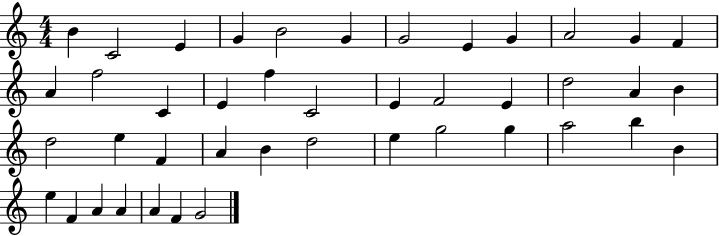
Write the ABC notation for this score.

X:1
T:
M:4/4
L:1/8
K:C
B2 C4 E2 | G2 B4 G2 | G4 E2 G2 | A4 G2 F2 |
A2 f4 C2 | E2 f2 C4 | E2 F4 E2 | d4 A2 B2 |
d4 e2 F2 | A2 B2 d4 | e2 g4 g2 | a4 b2 B2 |
e2 F2 A2 A2 | A2 F2 G4 |]